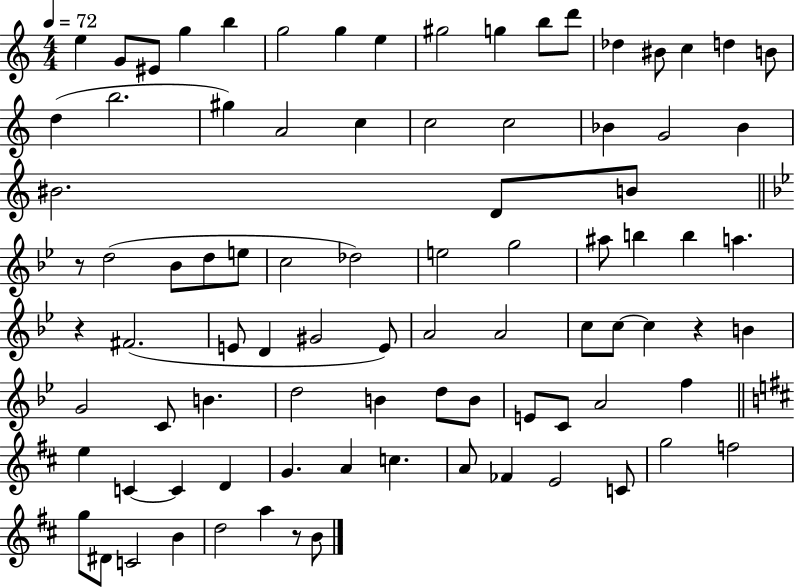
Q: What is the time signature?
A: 4/4